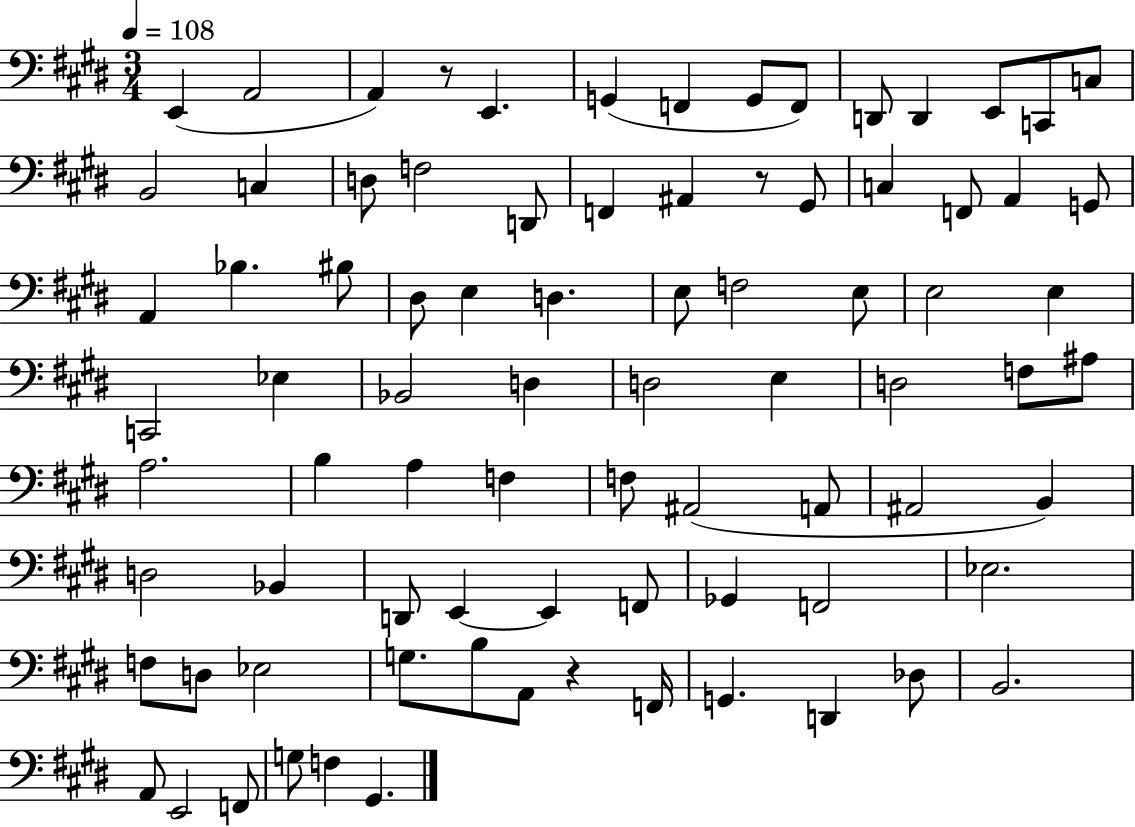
{
  \clef bass
  \numericTimeSignature
  \time 3/4
  \key e \major
  \tempo 4 = 108
  e,4( a,2 | a,4) r8 e,4. | g,4( f,4 g,8 f,8) | d,8 d,4 e,8 c,8 c8 | \break b,2 c4 | d8 f2 d,8 | f,4 ais,4 r8 gis,8 | c4 f,8 a,4 g,8 | \break a,4 bes4. bis8 | dis8 e4 d4. | e8 f2 e8 | e2 e4 | \break c,2 ees4 | bes,2 d4 | d2 e4 | d2 f8 ais8 | \break a2. | b4 a4 f4 | f8 ais,2( a,8 | ais,2 b,4) | \break d2 bes,4 | d,8 e,4~ e,4 f,8 | ges,4 f,2 | ees2. | \break f8 d8 ees2 | g8. b8 a,8 r4 f,16 | g,4. d,4 des8 | b,2. | \break a,8 e,2 f,8 | g8 f4 gis,4. | \bar "|."
}